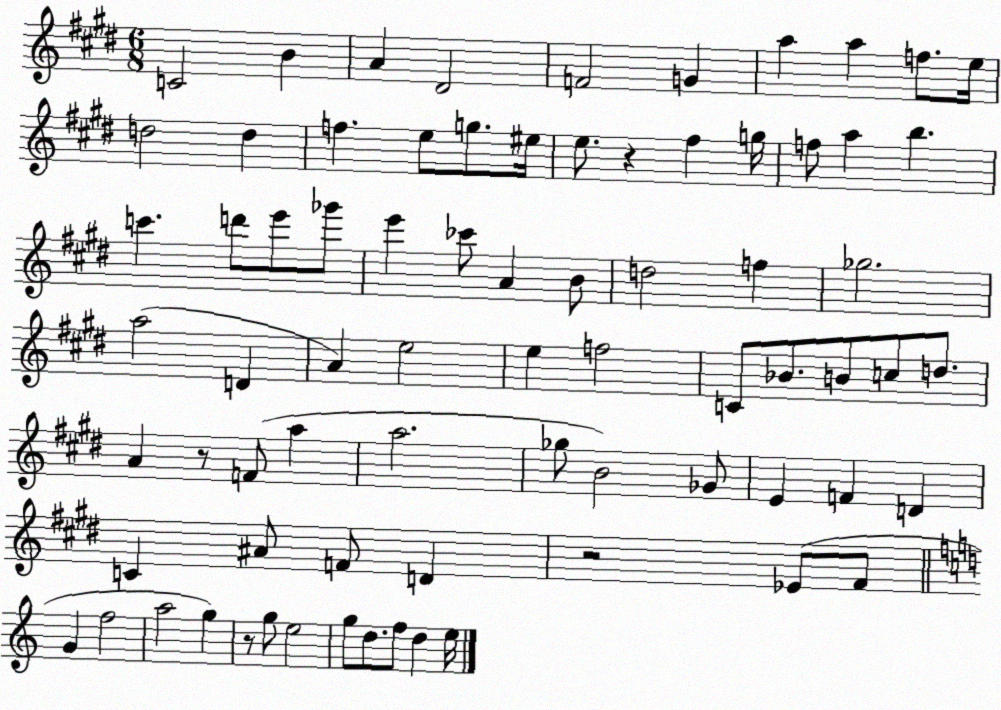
X:1
T:
M:6/8
L:1/8
K:E
=C4 B2 | A2 D4 | =F4 =G2 | a2 a2 =f3/2 e/2 |
=d4 =d2 | =f3 e =g3/2 ^e/2 | e3/2 z2 f2 =g/2 | =f a2 b3 |
=c'3 =d' e' _g' | e'2 _c' A2 B | =d4 =f2 | _g6 |
(a4 =D2 | A2) e4 | e2 =f4 | =C _B3/2 =B =c =d3/2 |
A2 z (=F a2 | a6 | _g B4) _G | E2 =F2 =D2 |
=C2 ^A =F =D2 | z4 (_E F ||
K:C
G2 f4 | a4 g2) | z g e4 | g d3/2 f d2 e/2 |]